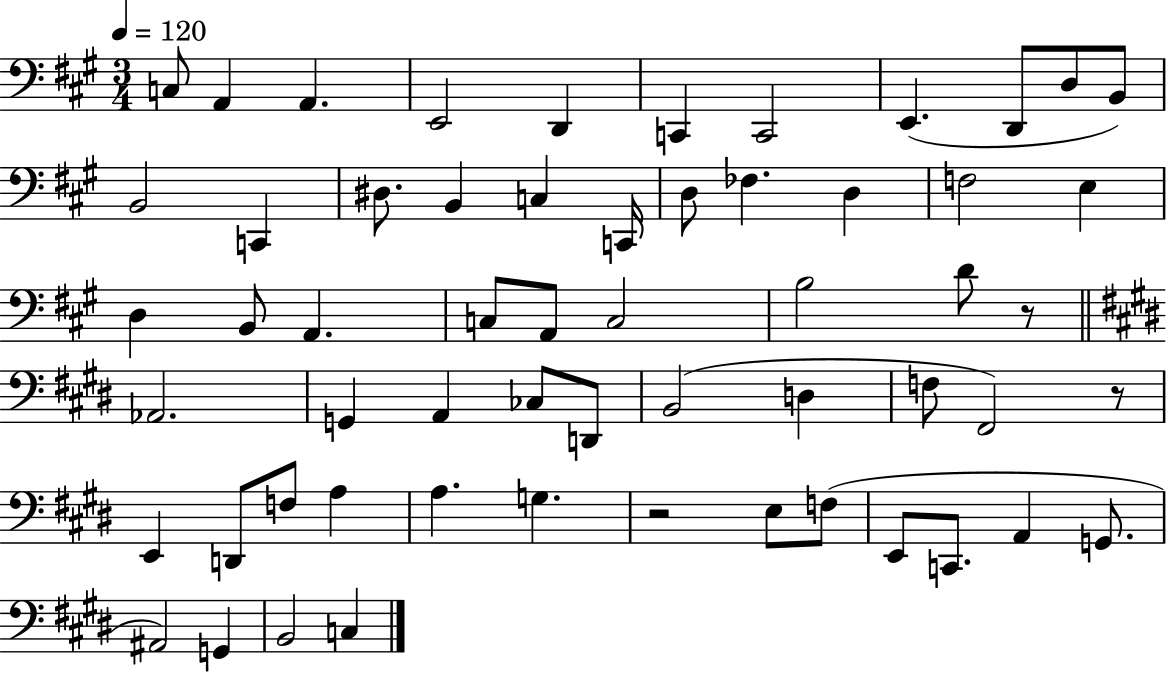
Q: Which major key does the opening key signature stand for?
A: A major